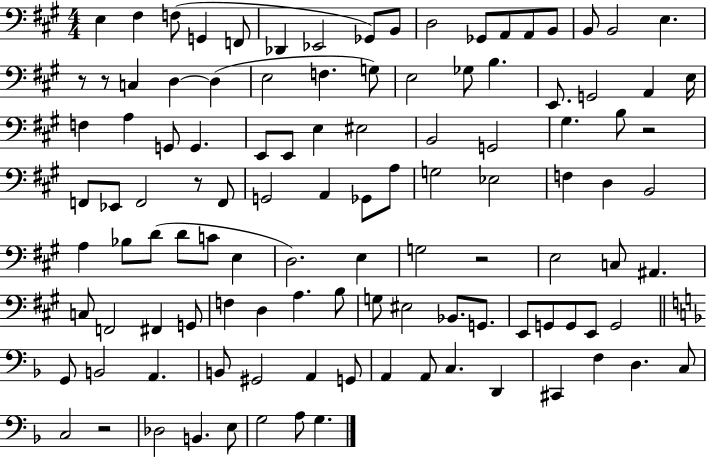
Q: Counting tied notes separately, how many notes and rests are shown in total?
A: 112